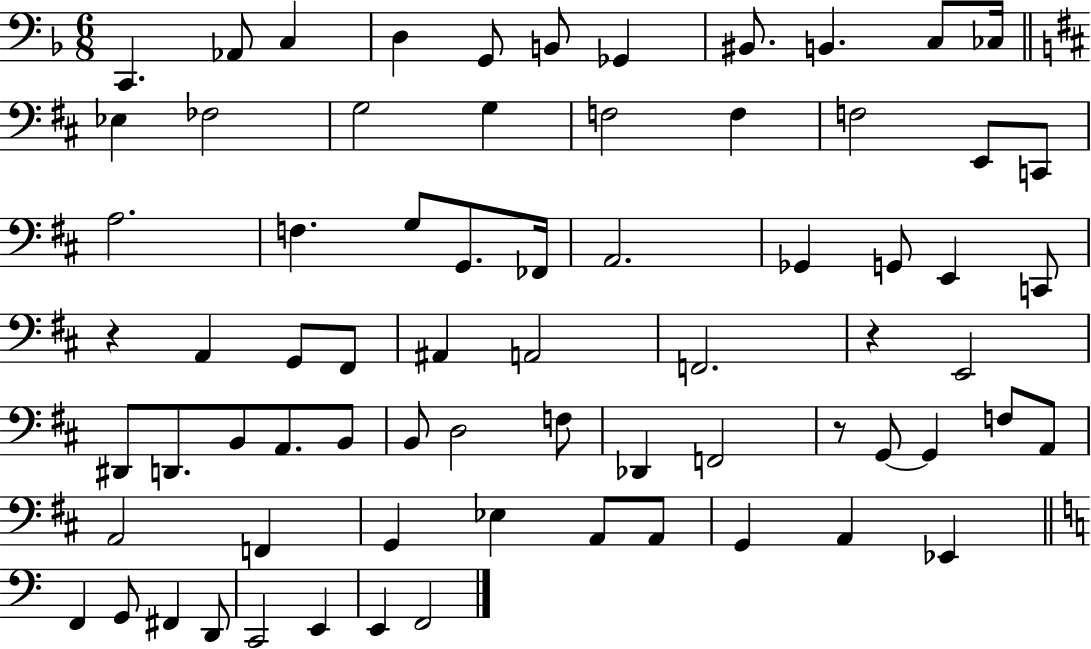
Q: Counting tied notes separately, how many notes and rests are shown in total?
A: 71